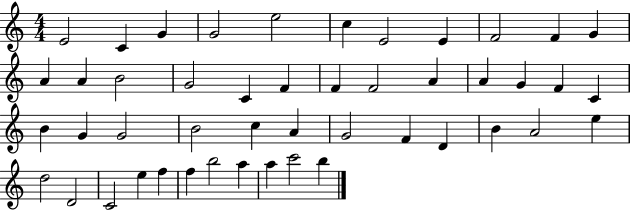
E4/h C4/q G4/q G4/h E5/h C5/q E4/h E4/q F4/h F4/q G4/q A4/q A4/q B4/h G4/h C4/q F4/q F4/q F4/h A4/q A4/q G4/q F4/q C4/q B4/q G4/q G4/h B4/h C5/q A4/q G4/h F4/q D4/q B4/q A4/h E5/q D5/h D4/h C4/h E5/q F5/q F5/q B5/h A5/q A5/q C6/h B5/q